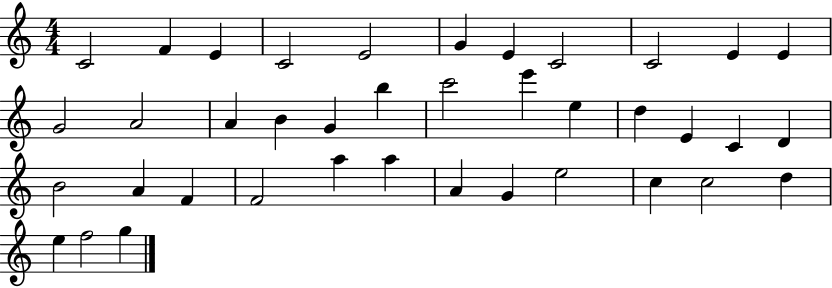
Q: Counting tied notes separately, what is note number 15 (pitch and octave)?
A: B4